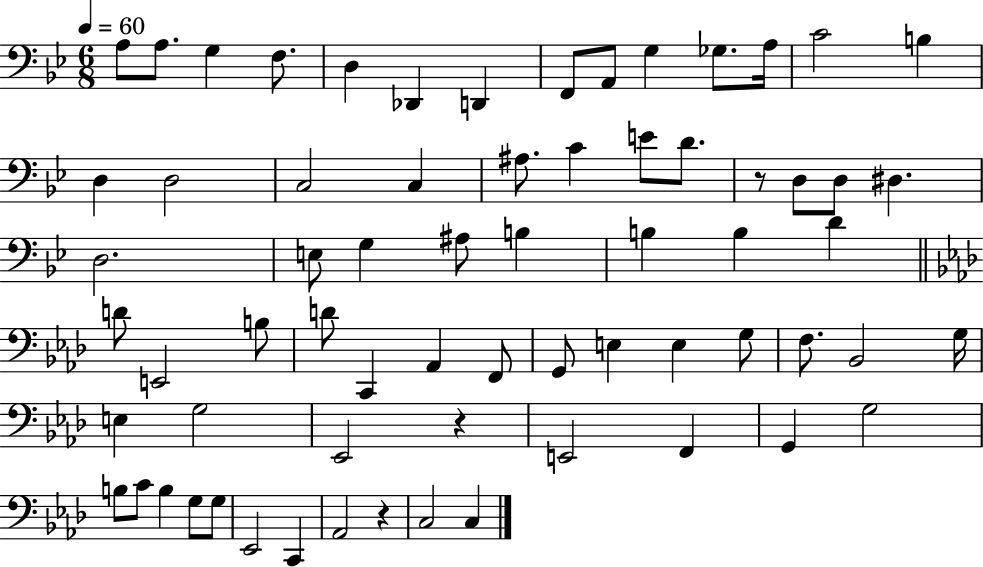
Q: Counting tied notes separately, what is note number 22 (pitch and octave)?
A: D4